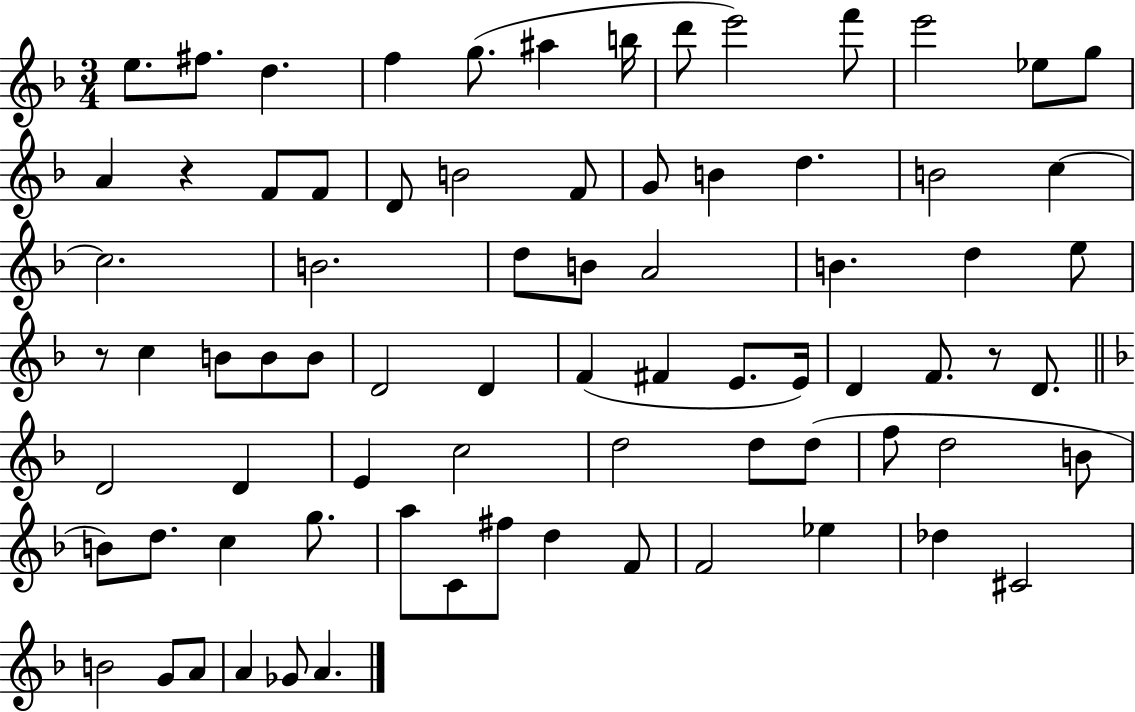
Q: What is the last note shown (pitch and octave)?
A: A4